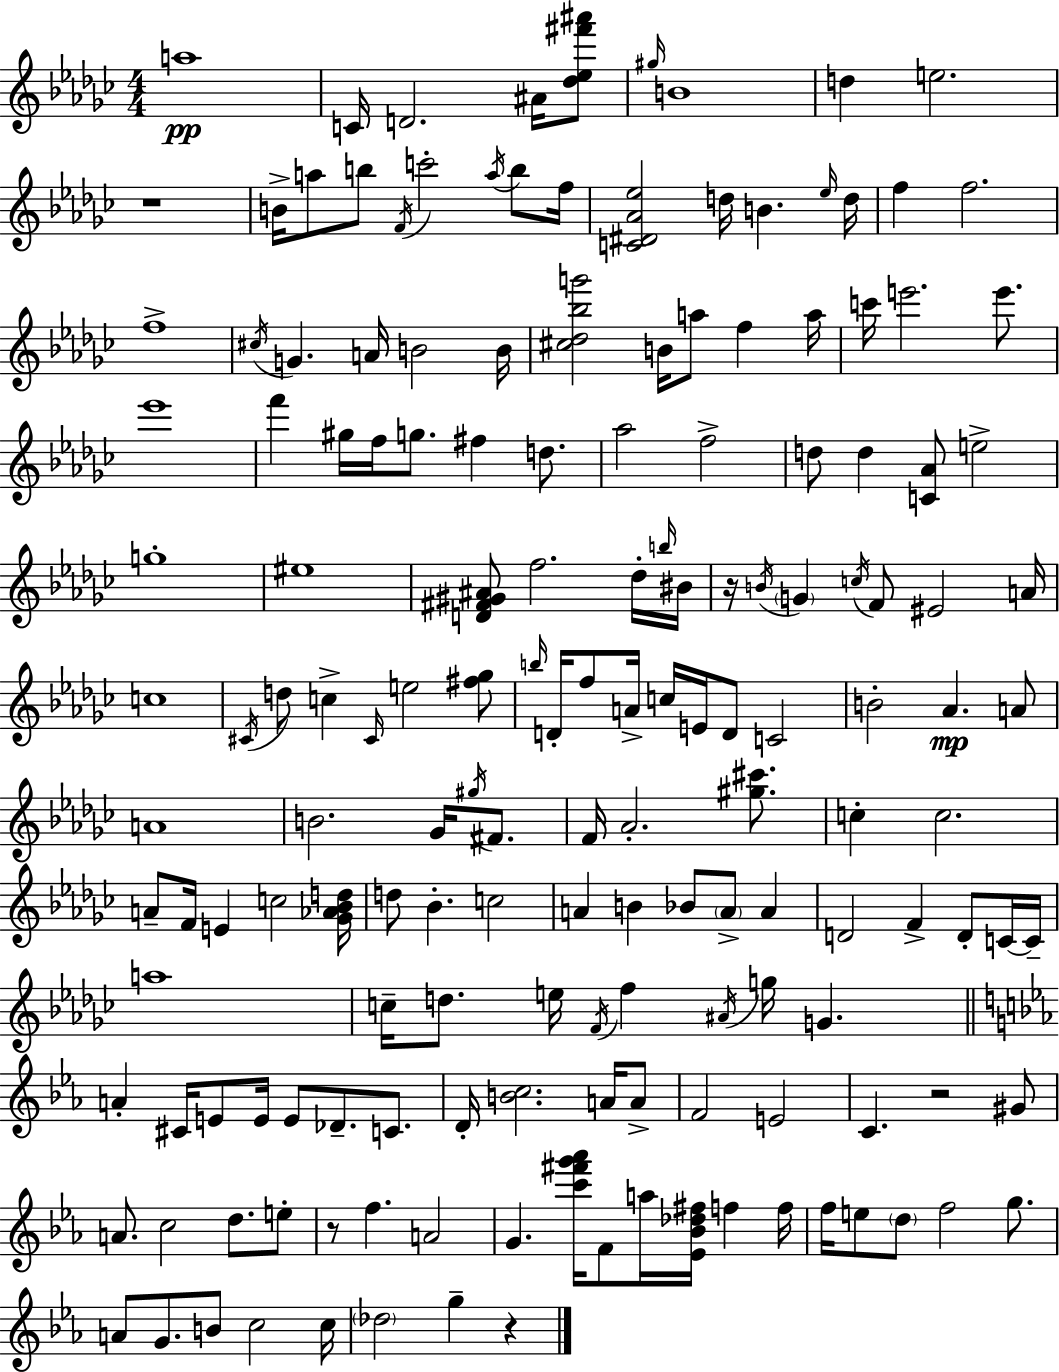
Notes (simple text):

A5/w C4/s D4/h. A#4/s [Db5,Eb5,F#6,A#6]/e {G#5/s} B4/w D5/q E5/h. R/w B4/s A5/e B5/e {F4/s} C6/h {A5/s} B5/e F5/s [C4,D#4,Ab4,Eb5]/h D5/s B4/q. {Eb5/s} D5/s F5/q F5/h. F5/w {C#5/s} G4/q. A4/s B4/h B4/s [C#5,Db5,Bb5,G6]/h B4/s A5/e F5/q A5/s C6/s E6/h. E6/e. Eb6/w F6/q G#5/s F5/s G5/e. F#5/q D5/e. Ab5/h F5/h D5/e D5/q [C4,Ab4]/e E5/h G5/w E#5/w [D4,F#4,G#4,A#4]/e F5/h. Db5/s {B5/s} B#4/s R/s {B4/s} G4/q {C5/s} F4/e E#4/h A4/s C5/w {C#4/s} D5/e C5/q {C#4/s} E5/h [F#5,Gb5]/e {B5/s} D4/s F5/e A4/s C5/s E4/s D4/e C4/h B4/h Ab4/q. A4/e A4/w B4/h. Gb4/s {G#5/s} F#4/e. F4/s Ab4/h. [G#5,C#6]/e. C5/q C5/h. A4/e F4/s E4/q C5/h [Gb4,Ab4,Bb4,D5]/s D5/e Bb4/q. C5/h A4/q B4/q Bb4/e A4/e A4/q D4/h F4/q D4/e C4/s C4/s A5/w C5/s D5/e. E5/s {F4/s} F5/q {A#4/s} G5/s G4/q. A4/q C#4/s E4/e E4/s E4/e Db4/e. C4/e. D4/s [B4,C5]/h. A4/s A4/e F4/h E4/h C4/q. R/h G#4/e A4/e. C5/h D5/e. E5/e R/e F5/q. A4/h G4/q. [C6,F#6,G6,Ab6]/s F4/e A5/s [Eb4,Bb4,Db5,F#5]/s F5/q F5/s F5/s E5/e D5/e F5/h G5/e. A4/e G4/e. B4/e C5/h C5/s Db5/h G5/q R/q